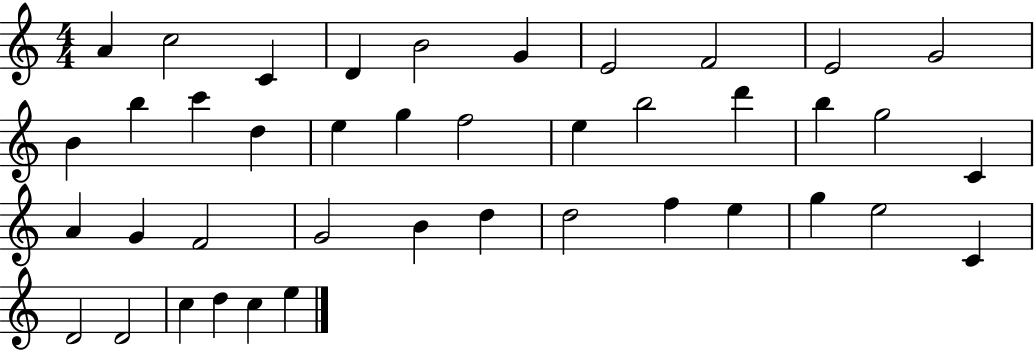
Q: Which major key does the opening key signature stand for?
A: C major